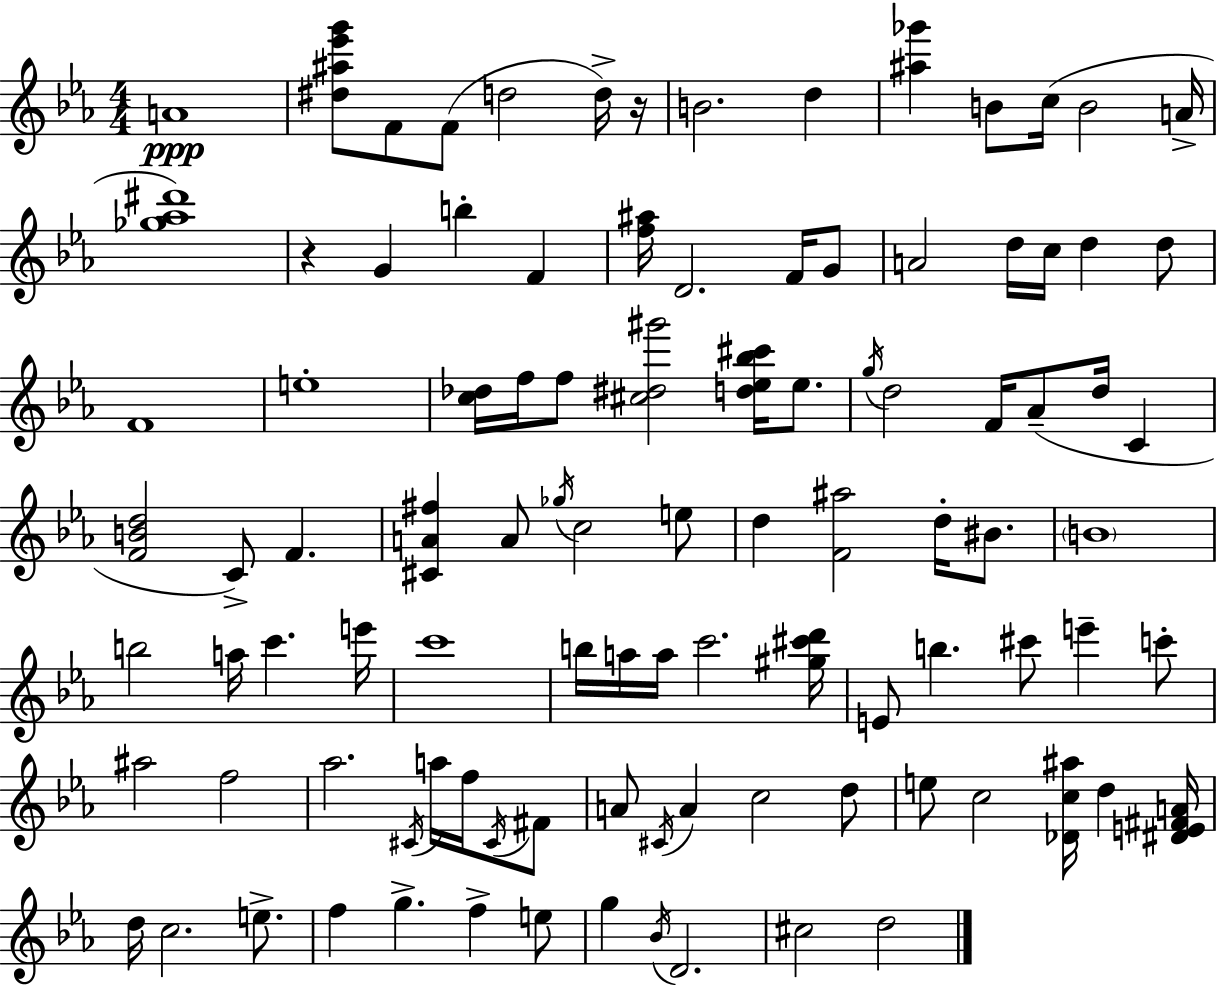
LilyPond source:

{
  \clef treble
  \numericTimeSignature
  \time 4/4
  \key ees \major
  a'1\ppp | <dis'' ais'' ees''' g'''>8 f'8 f'8( d''2 d''16->) r16 | b'2. d''4 | <ais'' ges'''>4 b'8 c''16( b'2 a'16-> | \break <ges'' aes'' dis'''>1) | r4 g'4 b''4-. f'4 | <f'' ais''>16 d'2. f'16 g'8 | a'2 d''16 c''16 d''4 d''8 | \break f'1 | e''1-. | <c'' des''>16 f''16 f''8 <cis'' dis'' gis'''>2 <d'' ees'' bes'' cis'''>16 ees''8. | \acciaccatura { g''16 } d''2 f'16 aes'8--( d''16 c'4 | \break <f' b' d''>2 c'8->) f'4. | <cis' a' fis''>4 a'8 \acciaccatura { ges''16 } c''2 e''8 | d''4 <f' ais''>2 d''16-. bis'8. | \parenthesize b'1 | \break b''2 a''16 c'''4. e'''16 | c'''1 | b''16 a''16 a''16 c'''2. <gis'' cis''' d'''>16 | e'8 b''4. cis'''8 e'''4-- c'''8-. | \break ais''2 f''2 | aes''2. \acciaccatura { cis'16 } a''16 f''16 \acciaccatura { cis'16 } fis'8 | a'8 \acciaccatura { cis'16 } a'4 c''2 d''8 | e''8 c''2 <des' c'' ais''>16 d''4 <dis' e' fis' a'>16 | \break d''16 c''2. e''8.-> | f''4 g''4.-> f''4-> e''8 | g''4 \acciaccatura { bes'16 } d'2. | cis''2 d''2 | \break \bar "|."
}